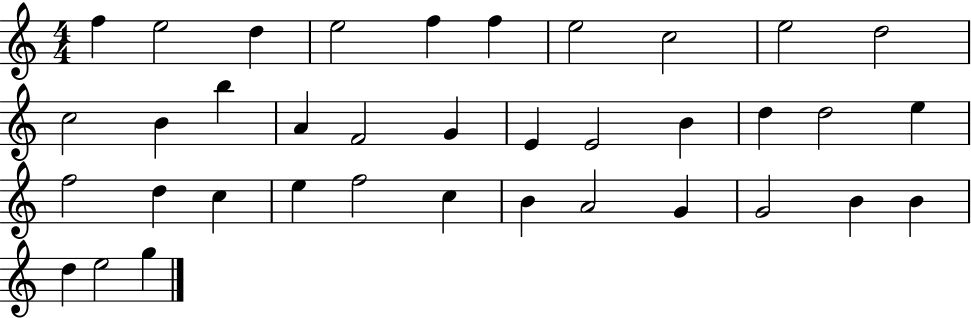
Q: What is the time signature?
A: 4/4